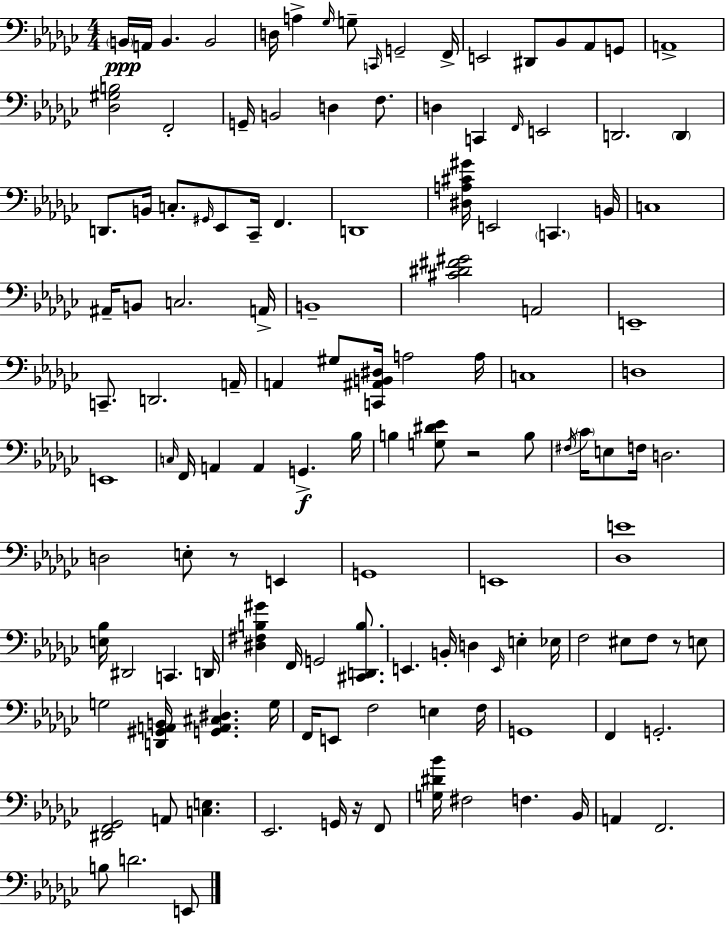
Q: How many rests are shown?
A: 4